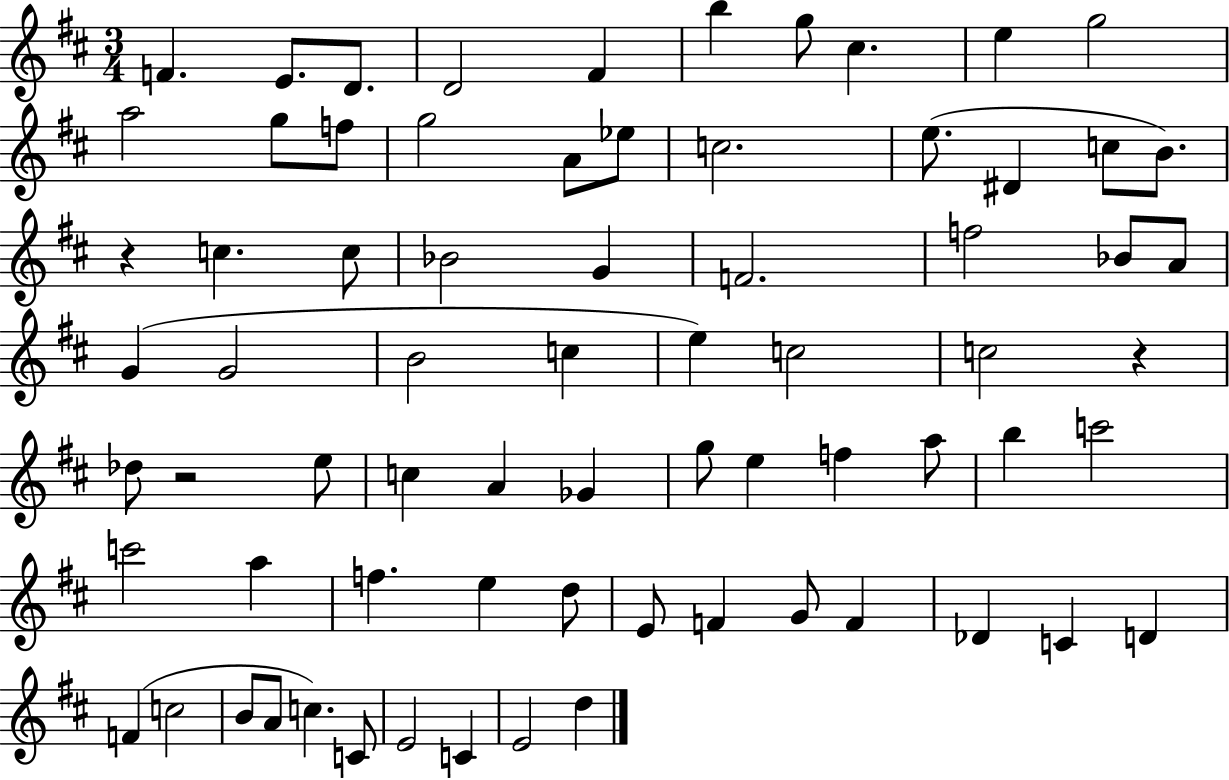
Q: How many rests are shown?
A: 3